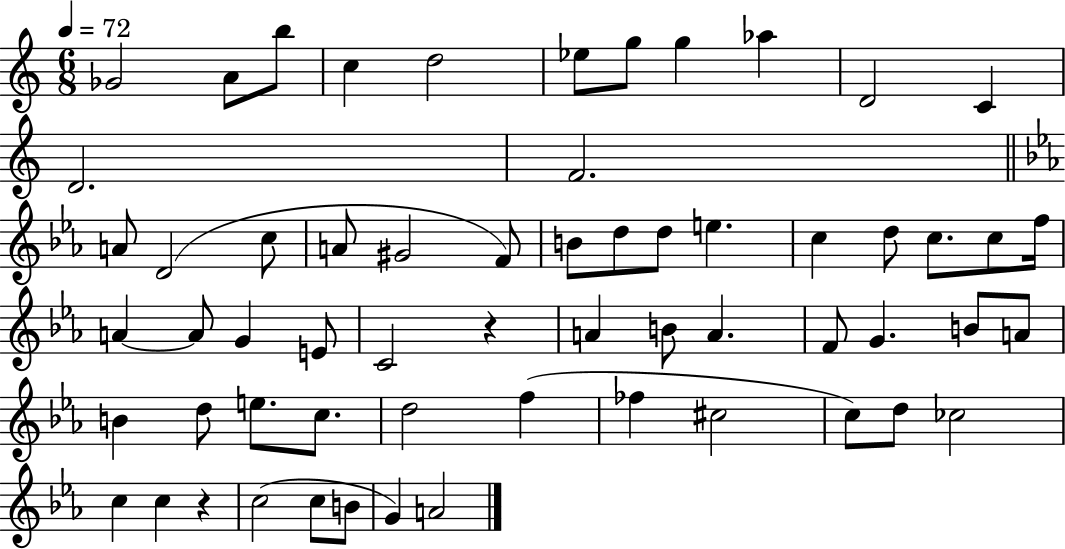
X:1
T:
M:6/8
L:1/8
Q:1/4=72
K:C
_G4 A b | c2 d4 | _e g g2 _a2 | D4 C2 |
D6 | F6 ||
K:Cm
=A (D4 c | =A ^G4 F) | =B d d =e3 | c2 d c3/2 c f/2 |
=A2- =A G2 =E | C4 z2 | =A2 =B =A3 | F G3 =B =A |
=B2 d =e3/2 c3/2 | d4 (f2 | _f2 ^c4 | c) d _c4 |
c2 c2 z2 | (c4 c =B | G2) =A4 |]